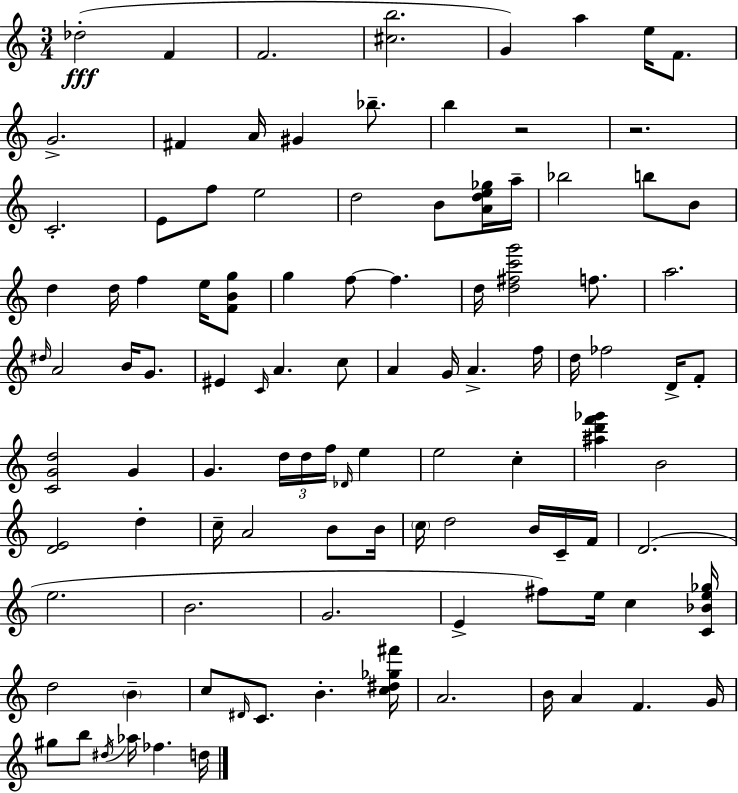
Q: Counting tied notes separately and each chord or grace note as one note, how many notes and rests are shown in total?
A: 105